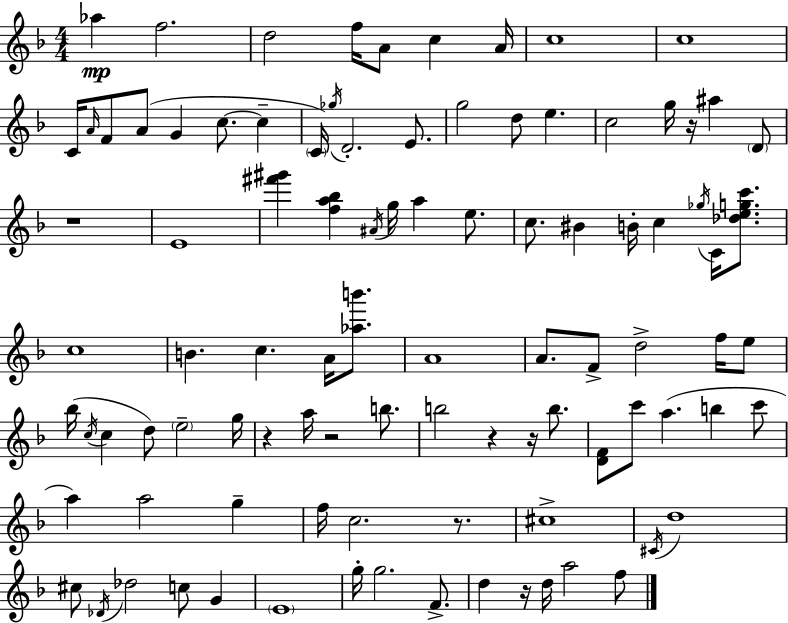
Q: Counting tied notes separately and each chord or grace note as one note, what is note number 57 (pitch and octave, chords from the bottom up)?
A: E5